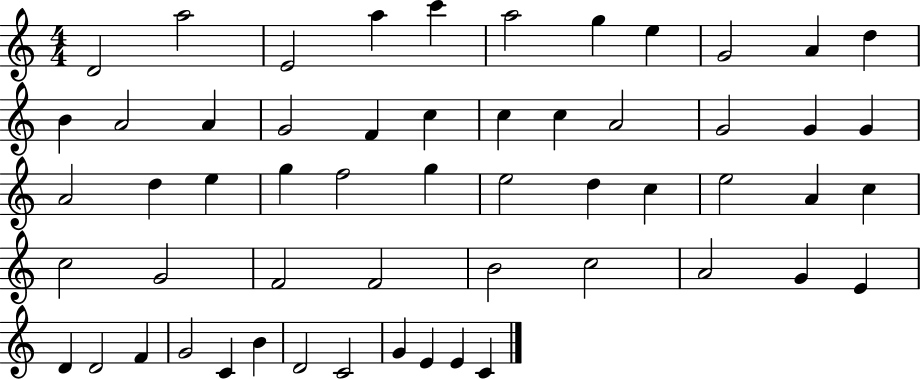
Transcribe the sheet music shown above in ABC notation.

X:1
T:
M:4/4
L:1/8
K:C
D4 a4 | E4 a2 c'2 | a4 g2 e2 | G4 A2 d2 |
B2 A4 A2 | G4 F2 c2 | c2 c2 A4 | G4 G2 G2 |
A4 d2 e2 | g2 f4 g2 | e4 d2 c2 | e4 A2 c2 |
c4 G4 | F4 F4 | B4 c4 | A4 G2 E2 |
D2 D4 F2 | G4 C2 B2 | D4 C4 | G2 E2 E2 C2 |]